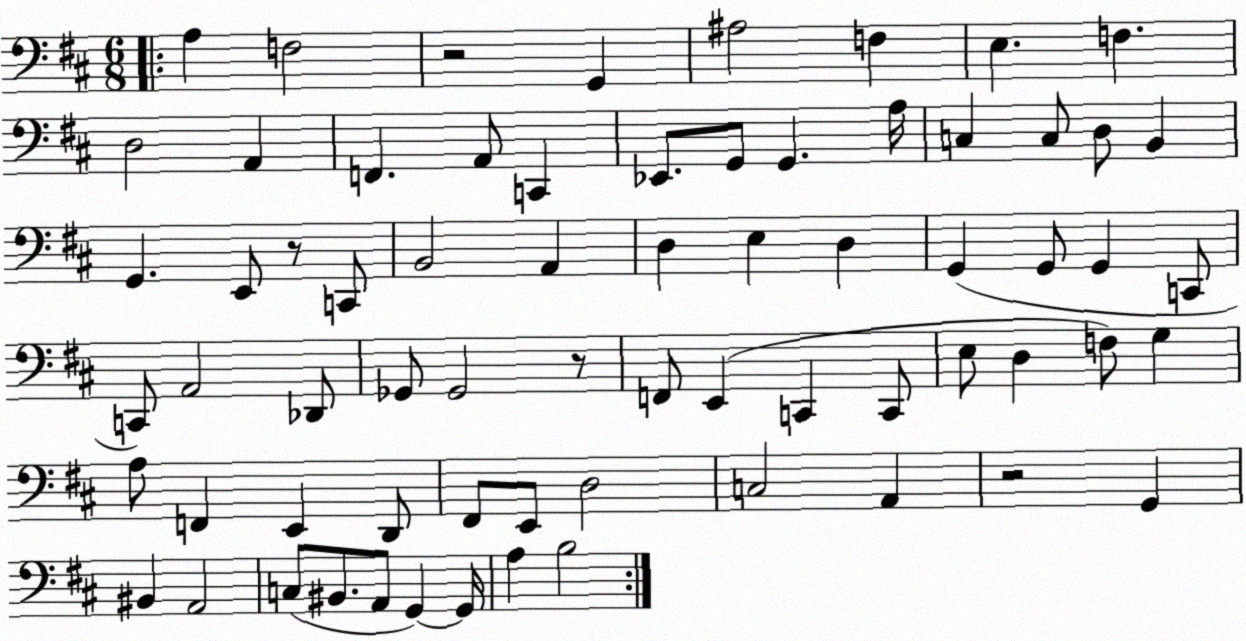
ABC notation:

X:1
T:
M:6/8
L:1/8
K:D clef=bass
|: A,2 =F,4 | z4 G,,2 | ^A,4 =F,2 | E,3 =F,3 |
D,4 A,,2 | =F,,3 A,, =C,,2 | _E,,3/2 G,, G,,3 A,/2 | =C,2 =C, D, B,,2 |
G,,3 E,, z =C,, | B,,4 A,,2 | D,2 E,2 D,2 | (G,,2 G,, G,,2 =C,, |
=C,,) A,,4 _D,, | _G,, _G,,4 z | =F,, (E,,2 =C,,2 =C,, | E, D,2 =F,) G,2 |
A, =F,,2 E,,2 D,, | F,, E,, D,4 | =C,4 A,,2 | z4 G,,2 |
^B,,2 A,,4 | (=C, ^B,,3/2 A,, G,,2-) G,,/2 | A,2 B,4 :|